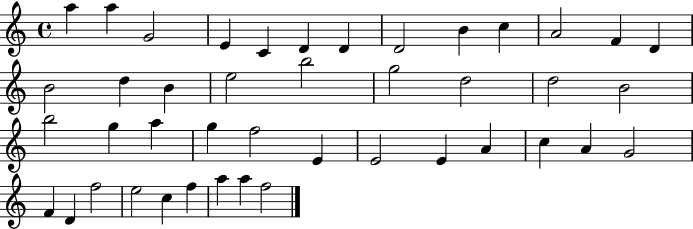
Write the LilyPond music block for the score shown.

{
  \clef treble
  \time 4/4
  \defaultTimeSignature
  \key c \major
  a''4 a''4 g'2 | e'4 c'4 d'4 d'4 | d'2 b'4 c''4 | a'2 f'4 d'4 | \break b'2 d''4 b'4 | e''2 b''2 | g''2 d''2 | d''2 b'2 | \break b''2 g''4 a''4 | g''4 f''2 e'4 | e'2 e'4 a'4 | c''4 a'4 g'2 | \break f'4 d'4 f''2 | e''2 c''4 f''4 | a''4 a''4 f''2 | \bar "|."
}